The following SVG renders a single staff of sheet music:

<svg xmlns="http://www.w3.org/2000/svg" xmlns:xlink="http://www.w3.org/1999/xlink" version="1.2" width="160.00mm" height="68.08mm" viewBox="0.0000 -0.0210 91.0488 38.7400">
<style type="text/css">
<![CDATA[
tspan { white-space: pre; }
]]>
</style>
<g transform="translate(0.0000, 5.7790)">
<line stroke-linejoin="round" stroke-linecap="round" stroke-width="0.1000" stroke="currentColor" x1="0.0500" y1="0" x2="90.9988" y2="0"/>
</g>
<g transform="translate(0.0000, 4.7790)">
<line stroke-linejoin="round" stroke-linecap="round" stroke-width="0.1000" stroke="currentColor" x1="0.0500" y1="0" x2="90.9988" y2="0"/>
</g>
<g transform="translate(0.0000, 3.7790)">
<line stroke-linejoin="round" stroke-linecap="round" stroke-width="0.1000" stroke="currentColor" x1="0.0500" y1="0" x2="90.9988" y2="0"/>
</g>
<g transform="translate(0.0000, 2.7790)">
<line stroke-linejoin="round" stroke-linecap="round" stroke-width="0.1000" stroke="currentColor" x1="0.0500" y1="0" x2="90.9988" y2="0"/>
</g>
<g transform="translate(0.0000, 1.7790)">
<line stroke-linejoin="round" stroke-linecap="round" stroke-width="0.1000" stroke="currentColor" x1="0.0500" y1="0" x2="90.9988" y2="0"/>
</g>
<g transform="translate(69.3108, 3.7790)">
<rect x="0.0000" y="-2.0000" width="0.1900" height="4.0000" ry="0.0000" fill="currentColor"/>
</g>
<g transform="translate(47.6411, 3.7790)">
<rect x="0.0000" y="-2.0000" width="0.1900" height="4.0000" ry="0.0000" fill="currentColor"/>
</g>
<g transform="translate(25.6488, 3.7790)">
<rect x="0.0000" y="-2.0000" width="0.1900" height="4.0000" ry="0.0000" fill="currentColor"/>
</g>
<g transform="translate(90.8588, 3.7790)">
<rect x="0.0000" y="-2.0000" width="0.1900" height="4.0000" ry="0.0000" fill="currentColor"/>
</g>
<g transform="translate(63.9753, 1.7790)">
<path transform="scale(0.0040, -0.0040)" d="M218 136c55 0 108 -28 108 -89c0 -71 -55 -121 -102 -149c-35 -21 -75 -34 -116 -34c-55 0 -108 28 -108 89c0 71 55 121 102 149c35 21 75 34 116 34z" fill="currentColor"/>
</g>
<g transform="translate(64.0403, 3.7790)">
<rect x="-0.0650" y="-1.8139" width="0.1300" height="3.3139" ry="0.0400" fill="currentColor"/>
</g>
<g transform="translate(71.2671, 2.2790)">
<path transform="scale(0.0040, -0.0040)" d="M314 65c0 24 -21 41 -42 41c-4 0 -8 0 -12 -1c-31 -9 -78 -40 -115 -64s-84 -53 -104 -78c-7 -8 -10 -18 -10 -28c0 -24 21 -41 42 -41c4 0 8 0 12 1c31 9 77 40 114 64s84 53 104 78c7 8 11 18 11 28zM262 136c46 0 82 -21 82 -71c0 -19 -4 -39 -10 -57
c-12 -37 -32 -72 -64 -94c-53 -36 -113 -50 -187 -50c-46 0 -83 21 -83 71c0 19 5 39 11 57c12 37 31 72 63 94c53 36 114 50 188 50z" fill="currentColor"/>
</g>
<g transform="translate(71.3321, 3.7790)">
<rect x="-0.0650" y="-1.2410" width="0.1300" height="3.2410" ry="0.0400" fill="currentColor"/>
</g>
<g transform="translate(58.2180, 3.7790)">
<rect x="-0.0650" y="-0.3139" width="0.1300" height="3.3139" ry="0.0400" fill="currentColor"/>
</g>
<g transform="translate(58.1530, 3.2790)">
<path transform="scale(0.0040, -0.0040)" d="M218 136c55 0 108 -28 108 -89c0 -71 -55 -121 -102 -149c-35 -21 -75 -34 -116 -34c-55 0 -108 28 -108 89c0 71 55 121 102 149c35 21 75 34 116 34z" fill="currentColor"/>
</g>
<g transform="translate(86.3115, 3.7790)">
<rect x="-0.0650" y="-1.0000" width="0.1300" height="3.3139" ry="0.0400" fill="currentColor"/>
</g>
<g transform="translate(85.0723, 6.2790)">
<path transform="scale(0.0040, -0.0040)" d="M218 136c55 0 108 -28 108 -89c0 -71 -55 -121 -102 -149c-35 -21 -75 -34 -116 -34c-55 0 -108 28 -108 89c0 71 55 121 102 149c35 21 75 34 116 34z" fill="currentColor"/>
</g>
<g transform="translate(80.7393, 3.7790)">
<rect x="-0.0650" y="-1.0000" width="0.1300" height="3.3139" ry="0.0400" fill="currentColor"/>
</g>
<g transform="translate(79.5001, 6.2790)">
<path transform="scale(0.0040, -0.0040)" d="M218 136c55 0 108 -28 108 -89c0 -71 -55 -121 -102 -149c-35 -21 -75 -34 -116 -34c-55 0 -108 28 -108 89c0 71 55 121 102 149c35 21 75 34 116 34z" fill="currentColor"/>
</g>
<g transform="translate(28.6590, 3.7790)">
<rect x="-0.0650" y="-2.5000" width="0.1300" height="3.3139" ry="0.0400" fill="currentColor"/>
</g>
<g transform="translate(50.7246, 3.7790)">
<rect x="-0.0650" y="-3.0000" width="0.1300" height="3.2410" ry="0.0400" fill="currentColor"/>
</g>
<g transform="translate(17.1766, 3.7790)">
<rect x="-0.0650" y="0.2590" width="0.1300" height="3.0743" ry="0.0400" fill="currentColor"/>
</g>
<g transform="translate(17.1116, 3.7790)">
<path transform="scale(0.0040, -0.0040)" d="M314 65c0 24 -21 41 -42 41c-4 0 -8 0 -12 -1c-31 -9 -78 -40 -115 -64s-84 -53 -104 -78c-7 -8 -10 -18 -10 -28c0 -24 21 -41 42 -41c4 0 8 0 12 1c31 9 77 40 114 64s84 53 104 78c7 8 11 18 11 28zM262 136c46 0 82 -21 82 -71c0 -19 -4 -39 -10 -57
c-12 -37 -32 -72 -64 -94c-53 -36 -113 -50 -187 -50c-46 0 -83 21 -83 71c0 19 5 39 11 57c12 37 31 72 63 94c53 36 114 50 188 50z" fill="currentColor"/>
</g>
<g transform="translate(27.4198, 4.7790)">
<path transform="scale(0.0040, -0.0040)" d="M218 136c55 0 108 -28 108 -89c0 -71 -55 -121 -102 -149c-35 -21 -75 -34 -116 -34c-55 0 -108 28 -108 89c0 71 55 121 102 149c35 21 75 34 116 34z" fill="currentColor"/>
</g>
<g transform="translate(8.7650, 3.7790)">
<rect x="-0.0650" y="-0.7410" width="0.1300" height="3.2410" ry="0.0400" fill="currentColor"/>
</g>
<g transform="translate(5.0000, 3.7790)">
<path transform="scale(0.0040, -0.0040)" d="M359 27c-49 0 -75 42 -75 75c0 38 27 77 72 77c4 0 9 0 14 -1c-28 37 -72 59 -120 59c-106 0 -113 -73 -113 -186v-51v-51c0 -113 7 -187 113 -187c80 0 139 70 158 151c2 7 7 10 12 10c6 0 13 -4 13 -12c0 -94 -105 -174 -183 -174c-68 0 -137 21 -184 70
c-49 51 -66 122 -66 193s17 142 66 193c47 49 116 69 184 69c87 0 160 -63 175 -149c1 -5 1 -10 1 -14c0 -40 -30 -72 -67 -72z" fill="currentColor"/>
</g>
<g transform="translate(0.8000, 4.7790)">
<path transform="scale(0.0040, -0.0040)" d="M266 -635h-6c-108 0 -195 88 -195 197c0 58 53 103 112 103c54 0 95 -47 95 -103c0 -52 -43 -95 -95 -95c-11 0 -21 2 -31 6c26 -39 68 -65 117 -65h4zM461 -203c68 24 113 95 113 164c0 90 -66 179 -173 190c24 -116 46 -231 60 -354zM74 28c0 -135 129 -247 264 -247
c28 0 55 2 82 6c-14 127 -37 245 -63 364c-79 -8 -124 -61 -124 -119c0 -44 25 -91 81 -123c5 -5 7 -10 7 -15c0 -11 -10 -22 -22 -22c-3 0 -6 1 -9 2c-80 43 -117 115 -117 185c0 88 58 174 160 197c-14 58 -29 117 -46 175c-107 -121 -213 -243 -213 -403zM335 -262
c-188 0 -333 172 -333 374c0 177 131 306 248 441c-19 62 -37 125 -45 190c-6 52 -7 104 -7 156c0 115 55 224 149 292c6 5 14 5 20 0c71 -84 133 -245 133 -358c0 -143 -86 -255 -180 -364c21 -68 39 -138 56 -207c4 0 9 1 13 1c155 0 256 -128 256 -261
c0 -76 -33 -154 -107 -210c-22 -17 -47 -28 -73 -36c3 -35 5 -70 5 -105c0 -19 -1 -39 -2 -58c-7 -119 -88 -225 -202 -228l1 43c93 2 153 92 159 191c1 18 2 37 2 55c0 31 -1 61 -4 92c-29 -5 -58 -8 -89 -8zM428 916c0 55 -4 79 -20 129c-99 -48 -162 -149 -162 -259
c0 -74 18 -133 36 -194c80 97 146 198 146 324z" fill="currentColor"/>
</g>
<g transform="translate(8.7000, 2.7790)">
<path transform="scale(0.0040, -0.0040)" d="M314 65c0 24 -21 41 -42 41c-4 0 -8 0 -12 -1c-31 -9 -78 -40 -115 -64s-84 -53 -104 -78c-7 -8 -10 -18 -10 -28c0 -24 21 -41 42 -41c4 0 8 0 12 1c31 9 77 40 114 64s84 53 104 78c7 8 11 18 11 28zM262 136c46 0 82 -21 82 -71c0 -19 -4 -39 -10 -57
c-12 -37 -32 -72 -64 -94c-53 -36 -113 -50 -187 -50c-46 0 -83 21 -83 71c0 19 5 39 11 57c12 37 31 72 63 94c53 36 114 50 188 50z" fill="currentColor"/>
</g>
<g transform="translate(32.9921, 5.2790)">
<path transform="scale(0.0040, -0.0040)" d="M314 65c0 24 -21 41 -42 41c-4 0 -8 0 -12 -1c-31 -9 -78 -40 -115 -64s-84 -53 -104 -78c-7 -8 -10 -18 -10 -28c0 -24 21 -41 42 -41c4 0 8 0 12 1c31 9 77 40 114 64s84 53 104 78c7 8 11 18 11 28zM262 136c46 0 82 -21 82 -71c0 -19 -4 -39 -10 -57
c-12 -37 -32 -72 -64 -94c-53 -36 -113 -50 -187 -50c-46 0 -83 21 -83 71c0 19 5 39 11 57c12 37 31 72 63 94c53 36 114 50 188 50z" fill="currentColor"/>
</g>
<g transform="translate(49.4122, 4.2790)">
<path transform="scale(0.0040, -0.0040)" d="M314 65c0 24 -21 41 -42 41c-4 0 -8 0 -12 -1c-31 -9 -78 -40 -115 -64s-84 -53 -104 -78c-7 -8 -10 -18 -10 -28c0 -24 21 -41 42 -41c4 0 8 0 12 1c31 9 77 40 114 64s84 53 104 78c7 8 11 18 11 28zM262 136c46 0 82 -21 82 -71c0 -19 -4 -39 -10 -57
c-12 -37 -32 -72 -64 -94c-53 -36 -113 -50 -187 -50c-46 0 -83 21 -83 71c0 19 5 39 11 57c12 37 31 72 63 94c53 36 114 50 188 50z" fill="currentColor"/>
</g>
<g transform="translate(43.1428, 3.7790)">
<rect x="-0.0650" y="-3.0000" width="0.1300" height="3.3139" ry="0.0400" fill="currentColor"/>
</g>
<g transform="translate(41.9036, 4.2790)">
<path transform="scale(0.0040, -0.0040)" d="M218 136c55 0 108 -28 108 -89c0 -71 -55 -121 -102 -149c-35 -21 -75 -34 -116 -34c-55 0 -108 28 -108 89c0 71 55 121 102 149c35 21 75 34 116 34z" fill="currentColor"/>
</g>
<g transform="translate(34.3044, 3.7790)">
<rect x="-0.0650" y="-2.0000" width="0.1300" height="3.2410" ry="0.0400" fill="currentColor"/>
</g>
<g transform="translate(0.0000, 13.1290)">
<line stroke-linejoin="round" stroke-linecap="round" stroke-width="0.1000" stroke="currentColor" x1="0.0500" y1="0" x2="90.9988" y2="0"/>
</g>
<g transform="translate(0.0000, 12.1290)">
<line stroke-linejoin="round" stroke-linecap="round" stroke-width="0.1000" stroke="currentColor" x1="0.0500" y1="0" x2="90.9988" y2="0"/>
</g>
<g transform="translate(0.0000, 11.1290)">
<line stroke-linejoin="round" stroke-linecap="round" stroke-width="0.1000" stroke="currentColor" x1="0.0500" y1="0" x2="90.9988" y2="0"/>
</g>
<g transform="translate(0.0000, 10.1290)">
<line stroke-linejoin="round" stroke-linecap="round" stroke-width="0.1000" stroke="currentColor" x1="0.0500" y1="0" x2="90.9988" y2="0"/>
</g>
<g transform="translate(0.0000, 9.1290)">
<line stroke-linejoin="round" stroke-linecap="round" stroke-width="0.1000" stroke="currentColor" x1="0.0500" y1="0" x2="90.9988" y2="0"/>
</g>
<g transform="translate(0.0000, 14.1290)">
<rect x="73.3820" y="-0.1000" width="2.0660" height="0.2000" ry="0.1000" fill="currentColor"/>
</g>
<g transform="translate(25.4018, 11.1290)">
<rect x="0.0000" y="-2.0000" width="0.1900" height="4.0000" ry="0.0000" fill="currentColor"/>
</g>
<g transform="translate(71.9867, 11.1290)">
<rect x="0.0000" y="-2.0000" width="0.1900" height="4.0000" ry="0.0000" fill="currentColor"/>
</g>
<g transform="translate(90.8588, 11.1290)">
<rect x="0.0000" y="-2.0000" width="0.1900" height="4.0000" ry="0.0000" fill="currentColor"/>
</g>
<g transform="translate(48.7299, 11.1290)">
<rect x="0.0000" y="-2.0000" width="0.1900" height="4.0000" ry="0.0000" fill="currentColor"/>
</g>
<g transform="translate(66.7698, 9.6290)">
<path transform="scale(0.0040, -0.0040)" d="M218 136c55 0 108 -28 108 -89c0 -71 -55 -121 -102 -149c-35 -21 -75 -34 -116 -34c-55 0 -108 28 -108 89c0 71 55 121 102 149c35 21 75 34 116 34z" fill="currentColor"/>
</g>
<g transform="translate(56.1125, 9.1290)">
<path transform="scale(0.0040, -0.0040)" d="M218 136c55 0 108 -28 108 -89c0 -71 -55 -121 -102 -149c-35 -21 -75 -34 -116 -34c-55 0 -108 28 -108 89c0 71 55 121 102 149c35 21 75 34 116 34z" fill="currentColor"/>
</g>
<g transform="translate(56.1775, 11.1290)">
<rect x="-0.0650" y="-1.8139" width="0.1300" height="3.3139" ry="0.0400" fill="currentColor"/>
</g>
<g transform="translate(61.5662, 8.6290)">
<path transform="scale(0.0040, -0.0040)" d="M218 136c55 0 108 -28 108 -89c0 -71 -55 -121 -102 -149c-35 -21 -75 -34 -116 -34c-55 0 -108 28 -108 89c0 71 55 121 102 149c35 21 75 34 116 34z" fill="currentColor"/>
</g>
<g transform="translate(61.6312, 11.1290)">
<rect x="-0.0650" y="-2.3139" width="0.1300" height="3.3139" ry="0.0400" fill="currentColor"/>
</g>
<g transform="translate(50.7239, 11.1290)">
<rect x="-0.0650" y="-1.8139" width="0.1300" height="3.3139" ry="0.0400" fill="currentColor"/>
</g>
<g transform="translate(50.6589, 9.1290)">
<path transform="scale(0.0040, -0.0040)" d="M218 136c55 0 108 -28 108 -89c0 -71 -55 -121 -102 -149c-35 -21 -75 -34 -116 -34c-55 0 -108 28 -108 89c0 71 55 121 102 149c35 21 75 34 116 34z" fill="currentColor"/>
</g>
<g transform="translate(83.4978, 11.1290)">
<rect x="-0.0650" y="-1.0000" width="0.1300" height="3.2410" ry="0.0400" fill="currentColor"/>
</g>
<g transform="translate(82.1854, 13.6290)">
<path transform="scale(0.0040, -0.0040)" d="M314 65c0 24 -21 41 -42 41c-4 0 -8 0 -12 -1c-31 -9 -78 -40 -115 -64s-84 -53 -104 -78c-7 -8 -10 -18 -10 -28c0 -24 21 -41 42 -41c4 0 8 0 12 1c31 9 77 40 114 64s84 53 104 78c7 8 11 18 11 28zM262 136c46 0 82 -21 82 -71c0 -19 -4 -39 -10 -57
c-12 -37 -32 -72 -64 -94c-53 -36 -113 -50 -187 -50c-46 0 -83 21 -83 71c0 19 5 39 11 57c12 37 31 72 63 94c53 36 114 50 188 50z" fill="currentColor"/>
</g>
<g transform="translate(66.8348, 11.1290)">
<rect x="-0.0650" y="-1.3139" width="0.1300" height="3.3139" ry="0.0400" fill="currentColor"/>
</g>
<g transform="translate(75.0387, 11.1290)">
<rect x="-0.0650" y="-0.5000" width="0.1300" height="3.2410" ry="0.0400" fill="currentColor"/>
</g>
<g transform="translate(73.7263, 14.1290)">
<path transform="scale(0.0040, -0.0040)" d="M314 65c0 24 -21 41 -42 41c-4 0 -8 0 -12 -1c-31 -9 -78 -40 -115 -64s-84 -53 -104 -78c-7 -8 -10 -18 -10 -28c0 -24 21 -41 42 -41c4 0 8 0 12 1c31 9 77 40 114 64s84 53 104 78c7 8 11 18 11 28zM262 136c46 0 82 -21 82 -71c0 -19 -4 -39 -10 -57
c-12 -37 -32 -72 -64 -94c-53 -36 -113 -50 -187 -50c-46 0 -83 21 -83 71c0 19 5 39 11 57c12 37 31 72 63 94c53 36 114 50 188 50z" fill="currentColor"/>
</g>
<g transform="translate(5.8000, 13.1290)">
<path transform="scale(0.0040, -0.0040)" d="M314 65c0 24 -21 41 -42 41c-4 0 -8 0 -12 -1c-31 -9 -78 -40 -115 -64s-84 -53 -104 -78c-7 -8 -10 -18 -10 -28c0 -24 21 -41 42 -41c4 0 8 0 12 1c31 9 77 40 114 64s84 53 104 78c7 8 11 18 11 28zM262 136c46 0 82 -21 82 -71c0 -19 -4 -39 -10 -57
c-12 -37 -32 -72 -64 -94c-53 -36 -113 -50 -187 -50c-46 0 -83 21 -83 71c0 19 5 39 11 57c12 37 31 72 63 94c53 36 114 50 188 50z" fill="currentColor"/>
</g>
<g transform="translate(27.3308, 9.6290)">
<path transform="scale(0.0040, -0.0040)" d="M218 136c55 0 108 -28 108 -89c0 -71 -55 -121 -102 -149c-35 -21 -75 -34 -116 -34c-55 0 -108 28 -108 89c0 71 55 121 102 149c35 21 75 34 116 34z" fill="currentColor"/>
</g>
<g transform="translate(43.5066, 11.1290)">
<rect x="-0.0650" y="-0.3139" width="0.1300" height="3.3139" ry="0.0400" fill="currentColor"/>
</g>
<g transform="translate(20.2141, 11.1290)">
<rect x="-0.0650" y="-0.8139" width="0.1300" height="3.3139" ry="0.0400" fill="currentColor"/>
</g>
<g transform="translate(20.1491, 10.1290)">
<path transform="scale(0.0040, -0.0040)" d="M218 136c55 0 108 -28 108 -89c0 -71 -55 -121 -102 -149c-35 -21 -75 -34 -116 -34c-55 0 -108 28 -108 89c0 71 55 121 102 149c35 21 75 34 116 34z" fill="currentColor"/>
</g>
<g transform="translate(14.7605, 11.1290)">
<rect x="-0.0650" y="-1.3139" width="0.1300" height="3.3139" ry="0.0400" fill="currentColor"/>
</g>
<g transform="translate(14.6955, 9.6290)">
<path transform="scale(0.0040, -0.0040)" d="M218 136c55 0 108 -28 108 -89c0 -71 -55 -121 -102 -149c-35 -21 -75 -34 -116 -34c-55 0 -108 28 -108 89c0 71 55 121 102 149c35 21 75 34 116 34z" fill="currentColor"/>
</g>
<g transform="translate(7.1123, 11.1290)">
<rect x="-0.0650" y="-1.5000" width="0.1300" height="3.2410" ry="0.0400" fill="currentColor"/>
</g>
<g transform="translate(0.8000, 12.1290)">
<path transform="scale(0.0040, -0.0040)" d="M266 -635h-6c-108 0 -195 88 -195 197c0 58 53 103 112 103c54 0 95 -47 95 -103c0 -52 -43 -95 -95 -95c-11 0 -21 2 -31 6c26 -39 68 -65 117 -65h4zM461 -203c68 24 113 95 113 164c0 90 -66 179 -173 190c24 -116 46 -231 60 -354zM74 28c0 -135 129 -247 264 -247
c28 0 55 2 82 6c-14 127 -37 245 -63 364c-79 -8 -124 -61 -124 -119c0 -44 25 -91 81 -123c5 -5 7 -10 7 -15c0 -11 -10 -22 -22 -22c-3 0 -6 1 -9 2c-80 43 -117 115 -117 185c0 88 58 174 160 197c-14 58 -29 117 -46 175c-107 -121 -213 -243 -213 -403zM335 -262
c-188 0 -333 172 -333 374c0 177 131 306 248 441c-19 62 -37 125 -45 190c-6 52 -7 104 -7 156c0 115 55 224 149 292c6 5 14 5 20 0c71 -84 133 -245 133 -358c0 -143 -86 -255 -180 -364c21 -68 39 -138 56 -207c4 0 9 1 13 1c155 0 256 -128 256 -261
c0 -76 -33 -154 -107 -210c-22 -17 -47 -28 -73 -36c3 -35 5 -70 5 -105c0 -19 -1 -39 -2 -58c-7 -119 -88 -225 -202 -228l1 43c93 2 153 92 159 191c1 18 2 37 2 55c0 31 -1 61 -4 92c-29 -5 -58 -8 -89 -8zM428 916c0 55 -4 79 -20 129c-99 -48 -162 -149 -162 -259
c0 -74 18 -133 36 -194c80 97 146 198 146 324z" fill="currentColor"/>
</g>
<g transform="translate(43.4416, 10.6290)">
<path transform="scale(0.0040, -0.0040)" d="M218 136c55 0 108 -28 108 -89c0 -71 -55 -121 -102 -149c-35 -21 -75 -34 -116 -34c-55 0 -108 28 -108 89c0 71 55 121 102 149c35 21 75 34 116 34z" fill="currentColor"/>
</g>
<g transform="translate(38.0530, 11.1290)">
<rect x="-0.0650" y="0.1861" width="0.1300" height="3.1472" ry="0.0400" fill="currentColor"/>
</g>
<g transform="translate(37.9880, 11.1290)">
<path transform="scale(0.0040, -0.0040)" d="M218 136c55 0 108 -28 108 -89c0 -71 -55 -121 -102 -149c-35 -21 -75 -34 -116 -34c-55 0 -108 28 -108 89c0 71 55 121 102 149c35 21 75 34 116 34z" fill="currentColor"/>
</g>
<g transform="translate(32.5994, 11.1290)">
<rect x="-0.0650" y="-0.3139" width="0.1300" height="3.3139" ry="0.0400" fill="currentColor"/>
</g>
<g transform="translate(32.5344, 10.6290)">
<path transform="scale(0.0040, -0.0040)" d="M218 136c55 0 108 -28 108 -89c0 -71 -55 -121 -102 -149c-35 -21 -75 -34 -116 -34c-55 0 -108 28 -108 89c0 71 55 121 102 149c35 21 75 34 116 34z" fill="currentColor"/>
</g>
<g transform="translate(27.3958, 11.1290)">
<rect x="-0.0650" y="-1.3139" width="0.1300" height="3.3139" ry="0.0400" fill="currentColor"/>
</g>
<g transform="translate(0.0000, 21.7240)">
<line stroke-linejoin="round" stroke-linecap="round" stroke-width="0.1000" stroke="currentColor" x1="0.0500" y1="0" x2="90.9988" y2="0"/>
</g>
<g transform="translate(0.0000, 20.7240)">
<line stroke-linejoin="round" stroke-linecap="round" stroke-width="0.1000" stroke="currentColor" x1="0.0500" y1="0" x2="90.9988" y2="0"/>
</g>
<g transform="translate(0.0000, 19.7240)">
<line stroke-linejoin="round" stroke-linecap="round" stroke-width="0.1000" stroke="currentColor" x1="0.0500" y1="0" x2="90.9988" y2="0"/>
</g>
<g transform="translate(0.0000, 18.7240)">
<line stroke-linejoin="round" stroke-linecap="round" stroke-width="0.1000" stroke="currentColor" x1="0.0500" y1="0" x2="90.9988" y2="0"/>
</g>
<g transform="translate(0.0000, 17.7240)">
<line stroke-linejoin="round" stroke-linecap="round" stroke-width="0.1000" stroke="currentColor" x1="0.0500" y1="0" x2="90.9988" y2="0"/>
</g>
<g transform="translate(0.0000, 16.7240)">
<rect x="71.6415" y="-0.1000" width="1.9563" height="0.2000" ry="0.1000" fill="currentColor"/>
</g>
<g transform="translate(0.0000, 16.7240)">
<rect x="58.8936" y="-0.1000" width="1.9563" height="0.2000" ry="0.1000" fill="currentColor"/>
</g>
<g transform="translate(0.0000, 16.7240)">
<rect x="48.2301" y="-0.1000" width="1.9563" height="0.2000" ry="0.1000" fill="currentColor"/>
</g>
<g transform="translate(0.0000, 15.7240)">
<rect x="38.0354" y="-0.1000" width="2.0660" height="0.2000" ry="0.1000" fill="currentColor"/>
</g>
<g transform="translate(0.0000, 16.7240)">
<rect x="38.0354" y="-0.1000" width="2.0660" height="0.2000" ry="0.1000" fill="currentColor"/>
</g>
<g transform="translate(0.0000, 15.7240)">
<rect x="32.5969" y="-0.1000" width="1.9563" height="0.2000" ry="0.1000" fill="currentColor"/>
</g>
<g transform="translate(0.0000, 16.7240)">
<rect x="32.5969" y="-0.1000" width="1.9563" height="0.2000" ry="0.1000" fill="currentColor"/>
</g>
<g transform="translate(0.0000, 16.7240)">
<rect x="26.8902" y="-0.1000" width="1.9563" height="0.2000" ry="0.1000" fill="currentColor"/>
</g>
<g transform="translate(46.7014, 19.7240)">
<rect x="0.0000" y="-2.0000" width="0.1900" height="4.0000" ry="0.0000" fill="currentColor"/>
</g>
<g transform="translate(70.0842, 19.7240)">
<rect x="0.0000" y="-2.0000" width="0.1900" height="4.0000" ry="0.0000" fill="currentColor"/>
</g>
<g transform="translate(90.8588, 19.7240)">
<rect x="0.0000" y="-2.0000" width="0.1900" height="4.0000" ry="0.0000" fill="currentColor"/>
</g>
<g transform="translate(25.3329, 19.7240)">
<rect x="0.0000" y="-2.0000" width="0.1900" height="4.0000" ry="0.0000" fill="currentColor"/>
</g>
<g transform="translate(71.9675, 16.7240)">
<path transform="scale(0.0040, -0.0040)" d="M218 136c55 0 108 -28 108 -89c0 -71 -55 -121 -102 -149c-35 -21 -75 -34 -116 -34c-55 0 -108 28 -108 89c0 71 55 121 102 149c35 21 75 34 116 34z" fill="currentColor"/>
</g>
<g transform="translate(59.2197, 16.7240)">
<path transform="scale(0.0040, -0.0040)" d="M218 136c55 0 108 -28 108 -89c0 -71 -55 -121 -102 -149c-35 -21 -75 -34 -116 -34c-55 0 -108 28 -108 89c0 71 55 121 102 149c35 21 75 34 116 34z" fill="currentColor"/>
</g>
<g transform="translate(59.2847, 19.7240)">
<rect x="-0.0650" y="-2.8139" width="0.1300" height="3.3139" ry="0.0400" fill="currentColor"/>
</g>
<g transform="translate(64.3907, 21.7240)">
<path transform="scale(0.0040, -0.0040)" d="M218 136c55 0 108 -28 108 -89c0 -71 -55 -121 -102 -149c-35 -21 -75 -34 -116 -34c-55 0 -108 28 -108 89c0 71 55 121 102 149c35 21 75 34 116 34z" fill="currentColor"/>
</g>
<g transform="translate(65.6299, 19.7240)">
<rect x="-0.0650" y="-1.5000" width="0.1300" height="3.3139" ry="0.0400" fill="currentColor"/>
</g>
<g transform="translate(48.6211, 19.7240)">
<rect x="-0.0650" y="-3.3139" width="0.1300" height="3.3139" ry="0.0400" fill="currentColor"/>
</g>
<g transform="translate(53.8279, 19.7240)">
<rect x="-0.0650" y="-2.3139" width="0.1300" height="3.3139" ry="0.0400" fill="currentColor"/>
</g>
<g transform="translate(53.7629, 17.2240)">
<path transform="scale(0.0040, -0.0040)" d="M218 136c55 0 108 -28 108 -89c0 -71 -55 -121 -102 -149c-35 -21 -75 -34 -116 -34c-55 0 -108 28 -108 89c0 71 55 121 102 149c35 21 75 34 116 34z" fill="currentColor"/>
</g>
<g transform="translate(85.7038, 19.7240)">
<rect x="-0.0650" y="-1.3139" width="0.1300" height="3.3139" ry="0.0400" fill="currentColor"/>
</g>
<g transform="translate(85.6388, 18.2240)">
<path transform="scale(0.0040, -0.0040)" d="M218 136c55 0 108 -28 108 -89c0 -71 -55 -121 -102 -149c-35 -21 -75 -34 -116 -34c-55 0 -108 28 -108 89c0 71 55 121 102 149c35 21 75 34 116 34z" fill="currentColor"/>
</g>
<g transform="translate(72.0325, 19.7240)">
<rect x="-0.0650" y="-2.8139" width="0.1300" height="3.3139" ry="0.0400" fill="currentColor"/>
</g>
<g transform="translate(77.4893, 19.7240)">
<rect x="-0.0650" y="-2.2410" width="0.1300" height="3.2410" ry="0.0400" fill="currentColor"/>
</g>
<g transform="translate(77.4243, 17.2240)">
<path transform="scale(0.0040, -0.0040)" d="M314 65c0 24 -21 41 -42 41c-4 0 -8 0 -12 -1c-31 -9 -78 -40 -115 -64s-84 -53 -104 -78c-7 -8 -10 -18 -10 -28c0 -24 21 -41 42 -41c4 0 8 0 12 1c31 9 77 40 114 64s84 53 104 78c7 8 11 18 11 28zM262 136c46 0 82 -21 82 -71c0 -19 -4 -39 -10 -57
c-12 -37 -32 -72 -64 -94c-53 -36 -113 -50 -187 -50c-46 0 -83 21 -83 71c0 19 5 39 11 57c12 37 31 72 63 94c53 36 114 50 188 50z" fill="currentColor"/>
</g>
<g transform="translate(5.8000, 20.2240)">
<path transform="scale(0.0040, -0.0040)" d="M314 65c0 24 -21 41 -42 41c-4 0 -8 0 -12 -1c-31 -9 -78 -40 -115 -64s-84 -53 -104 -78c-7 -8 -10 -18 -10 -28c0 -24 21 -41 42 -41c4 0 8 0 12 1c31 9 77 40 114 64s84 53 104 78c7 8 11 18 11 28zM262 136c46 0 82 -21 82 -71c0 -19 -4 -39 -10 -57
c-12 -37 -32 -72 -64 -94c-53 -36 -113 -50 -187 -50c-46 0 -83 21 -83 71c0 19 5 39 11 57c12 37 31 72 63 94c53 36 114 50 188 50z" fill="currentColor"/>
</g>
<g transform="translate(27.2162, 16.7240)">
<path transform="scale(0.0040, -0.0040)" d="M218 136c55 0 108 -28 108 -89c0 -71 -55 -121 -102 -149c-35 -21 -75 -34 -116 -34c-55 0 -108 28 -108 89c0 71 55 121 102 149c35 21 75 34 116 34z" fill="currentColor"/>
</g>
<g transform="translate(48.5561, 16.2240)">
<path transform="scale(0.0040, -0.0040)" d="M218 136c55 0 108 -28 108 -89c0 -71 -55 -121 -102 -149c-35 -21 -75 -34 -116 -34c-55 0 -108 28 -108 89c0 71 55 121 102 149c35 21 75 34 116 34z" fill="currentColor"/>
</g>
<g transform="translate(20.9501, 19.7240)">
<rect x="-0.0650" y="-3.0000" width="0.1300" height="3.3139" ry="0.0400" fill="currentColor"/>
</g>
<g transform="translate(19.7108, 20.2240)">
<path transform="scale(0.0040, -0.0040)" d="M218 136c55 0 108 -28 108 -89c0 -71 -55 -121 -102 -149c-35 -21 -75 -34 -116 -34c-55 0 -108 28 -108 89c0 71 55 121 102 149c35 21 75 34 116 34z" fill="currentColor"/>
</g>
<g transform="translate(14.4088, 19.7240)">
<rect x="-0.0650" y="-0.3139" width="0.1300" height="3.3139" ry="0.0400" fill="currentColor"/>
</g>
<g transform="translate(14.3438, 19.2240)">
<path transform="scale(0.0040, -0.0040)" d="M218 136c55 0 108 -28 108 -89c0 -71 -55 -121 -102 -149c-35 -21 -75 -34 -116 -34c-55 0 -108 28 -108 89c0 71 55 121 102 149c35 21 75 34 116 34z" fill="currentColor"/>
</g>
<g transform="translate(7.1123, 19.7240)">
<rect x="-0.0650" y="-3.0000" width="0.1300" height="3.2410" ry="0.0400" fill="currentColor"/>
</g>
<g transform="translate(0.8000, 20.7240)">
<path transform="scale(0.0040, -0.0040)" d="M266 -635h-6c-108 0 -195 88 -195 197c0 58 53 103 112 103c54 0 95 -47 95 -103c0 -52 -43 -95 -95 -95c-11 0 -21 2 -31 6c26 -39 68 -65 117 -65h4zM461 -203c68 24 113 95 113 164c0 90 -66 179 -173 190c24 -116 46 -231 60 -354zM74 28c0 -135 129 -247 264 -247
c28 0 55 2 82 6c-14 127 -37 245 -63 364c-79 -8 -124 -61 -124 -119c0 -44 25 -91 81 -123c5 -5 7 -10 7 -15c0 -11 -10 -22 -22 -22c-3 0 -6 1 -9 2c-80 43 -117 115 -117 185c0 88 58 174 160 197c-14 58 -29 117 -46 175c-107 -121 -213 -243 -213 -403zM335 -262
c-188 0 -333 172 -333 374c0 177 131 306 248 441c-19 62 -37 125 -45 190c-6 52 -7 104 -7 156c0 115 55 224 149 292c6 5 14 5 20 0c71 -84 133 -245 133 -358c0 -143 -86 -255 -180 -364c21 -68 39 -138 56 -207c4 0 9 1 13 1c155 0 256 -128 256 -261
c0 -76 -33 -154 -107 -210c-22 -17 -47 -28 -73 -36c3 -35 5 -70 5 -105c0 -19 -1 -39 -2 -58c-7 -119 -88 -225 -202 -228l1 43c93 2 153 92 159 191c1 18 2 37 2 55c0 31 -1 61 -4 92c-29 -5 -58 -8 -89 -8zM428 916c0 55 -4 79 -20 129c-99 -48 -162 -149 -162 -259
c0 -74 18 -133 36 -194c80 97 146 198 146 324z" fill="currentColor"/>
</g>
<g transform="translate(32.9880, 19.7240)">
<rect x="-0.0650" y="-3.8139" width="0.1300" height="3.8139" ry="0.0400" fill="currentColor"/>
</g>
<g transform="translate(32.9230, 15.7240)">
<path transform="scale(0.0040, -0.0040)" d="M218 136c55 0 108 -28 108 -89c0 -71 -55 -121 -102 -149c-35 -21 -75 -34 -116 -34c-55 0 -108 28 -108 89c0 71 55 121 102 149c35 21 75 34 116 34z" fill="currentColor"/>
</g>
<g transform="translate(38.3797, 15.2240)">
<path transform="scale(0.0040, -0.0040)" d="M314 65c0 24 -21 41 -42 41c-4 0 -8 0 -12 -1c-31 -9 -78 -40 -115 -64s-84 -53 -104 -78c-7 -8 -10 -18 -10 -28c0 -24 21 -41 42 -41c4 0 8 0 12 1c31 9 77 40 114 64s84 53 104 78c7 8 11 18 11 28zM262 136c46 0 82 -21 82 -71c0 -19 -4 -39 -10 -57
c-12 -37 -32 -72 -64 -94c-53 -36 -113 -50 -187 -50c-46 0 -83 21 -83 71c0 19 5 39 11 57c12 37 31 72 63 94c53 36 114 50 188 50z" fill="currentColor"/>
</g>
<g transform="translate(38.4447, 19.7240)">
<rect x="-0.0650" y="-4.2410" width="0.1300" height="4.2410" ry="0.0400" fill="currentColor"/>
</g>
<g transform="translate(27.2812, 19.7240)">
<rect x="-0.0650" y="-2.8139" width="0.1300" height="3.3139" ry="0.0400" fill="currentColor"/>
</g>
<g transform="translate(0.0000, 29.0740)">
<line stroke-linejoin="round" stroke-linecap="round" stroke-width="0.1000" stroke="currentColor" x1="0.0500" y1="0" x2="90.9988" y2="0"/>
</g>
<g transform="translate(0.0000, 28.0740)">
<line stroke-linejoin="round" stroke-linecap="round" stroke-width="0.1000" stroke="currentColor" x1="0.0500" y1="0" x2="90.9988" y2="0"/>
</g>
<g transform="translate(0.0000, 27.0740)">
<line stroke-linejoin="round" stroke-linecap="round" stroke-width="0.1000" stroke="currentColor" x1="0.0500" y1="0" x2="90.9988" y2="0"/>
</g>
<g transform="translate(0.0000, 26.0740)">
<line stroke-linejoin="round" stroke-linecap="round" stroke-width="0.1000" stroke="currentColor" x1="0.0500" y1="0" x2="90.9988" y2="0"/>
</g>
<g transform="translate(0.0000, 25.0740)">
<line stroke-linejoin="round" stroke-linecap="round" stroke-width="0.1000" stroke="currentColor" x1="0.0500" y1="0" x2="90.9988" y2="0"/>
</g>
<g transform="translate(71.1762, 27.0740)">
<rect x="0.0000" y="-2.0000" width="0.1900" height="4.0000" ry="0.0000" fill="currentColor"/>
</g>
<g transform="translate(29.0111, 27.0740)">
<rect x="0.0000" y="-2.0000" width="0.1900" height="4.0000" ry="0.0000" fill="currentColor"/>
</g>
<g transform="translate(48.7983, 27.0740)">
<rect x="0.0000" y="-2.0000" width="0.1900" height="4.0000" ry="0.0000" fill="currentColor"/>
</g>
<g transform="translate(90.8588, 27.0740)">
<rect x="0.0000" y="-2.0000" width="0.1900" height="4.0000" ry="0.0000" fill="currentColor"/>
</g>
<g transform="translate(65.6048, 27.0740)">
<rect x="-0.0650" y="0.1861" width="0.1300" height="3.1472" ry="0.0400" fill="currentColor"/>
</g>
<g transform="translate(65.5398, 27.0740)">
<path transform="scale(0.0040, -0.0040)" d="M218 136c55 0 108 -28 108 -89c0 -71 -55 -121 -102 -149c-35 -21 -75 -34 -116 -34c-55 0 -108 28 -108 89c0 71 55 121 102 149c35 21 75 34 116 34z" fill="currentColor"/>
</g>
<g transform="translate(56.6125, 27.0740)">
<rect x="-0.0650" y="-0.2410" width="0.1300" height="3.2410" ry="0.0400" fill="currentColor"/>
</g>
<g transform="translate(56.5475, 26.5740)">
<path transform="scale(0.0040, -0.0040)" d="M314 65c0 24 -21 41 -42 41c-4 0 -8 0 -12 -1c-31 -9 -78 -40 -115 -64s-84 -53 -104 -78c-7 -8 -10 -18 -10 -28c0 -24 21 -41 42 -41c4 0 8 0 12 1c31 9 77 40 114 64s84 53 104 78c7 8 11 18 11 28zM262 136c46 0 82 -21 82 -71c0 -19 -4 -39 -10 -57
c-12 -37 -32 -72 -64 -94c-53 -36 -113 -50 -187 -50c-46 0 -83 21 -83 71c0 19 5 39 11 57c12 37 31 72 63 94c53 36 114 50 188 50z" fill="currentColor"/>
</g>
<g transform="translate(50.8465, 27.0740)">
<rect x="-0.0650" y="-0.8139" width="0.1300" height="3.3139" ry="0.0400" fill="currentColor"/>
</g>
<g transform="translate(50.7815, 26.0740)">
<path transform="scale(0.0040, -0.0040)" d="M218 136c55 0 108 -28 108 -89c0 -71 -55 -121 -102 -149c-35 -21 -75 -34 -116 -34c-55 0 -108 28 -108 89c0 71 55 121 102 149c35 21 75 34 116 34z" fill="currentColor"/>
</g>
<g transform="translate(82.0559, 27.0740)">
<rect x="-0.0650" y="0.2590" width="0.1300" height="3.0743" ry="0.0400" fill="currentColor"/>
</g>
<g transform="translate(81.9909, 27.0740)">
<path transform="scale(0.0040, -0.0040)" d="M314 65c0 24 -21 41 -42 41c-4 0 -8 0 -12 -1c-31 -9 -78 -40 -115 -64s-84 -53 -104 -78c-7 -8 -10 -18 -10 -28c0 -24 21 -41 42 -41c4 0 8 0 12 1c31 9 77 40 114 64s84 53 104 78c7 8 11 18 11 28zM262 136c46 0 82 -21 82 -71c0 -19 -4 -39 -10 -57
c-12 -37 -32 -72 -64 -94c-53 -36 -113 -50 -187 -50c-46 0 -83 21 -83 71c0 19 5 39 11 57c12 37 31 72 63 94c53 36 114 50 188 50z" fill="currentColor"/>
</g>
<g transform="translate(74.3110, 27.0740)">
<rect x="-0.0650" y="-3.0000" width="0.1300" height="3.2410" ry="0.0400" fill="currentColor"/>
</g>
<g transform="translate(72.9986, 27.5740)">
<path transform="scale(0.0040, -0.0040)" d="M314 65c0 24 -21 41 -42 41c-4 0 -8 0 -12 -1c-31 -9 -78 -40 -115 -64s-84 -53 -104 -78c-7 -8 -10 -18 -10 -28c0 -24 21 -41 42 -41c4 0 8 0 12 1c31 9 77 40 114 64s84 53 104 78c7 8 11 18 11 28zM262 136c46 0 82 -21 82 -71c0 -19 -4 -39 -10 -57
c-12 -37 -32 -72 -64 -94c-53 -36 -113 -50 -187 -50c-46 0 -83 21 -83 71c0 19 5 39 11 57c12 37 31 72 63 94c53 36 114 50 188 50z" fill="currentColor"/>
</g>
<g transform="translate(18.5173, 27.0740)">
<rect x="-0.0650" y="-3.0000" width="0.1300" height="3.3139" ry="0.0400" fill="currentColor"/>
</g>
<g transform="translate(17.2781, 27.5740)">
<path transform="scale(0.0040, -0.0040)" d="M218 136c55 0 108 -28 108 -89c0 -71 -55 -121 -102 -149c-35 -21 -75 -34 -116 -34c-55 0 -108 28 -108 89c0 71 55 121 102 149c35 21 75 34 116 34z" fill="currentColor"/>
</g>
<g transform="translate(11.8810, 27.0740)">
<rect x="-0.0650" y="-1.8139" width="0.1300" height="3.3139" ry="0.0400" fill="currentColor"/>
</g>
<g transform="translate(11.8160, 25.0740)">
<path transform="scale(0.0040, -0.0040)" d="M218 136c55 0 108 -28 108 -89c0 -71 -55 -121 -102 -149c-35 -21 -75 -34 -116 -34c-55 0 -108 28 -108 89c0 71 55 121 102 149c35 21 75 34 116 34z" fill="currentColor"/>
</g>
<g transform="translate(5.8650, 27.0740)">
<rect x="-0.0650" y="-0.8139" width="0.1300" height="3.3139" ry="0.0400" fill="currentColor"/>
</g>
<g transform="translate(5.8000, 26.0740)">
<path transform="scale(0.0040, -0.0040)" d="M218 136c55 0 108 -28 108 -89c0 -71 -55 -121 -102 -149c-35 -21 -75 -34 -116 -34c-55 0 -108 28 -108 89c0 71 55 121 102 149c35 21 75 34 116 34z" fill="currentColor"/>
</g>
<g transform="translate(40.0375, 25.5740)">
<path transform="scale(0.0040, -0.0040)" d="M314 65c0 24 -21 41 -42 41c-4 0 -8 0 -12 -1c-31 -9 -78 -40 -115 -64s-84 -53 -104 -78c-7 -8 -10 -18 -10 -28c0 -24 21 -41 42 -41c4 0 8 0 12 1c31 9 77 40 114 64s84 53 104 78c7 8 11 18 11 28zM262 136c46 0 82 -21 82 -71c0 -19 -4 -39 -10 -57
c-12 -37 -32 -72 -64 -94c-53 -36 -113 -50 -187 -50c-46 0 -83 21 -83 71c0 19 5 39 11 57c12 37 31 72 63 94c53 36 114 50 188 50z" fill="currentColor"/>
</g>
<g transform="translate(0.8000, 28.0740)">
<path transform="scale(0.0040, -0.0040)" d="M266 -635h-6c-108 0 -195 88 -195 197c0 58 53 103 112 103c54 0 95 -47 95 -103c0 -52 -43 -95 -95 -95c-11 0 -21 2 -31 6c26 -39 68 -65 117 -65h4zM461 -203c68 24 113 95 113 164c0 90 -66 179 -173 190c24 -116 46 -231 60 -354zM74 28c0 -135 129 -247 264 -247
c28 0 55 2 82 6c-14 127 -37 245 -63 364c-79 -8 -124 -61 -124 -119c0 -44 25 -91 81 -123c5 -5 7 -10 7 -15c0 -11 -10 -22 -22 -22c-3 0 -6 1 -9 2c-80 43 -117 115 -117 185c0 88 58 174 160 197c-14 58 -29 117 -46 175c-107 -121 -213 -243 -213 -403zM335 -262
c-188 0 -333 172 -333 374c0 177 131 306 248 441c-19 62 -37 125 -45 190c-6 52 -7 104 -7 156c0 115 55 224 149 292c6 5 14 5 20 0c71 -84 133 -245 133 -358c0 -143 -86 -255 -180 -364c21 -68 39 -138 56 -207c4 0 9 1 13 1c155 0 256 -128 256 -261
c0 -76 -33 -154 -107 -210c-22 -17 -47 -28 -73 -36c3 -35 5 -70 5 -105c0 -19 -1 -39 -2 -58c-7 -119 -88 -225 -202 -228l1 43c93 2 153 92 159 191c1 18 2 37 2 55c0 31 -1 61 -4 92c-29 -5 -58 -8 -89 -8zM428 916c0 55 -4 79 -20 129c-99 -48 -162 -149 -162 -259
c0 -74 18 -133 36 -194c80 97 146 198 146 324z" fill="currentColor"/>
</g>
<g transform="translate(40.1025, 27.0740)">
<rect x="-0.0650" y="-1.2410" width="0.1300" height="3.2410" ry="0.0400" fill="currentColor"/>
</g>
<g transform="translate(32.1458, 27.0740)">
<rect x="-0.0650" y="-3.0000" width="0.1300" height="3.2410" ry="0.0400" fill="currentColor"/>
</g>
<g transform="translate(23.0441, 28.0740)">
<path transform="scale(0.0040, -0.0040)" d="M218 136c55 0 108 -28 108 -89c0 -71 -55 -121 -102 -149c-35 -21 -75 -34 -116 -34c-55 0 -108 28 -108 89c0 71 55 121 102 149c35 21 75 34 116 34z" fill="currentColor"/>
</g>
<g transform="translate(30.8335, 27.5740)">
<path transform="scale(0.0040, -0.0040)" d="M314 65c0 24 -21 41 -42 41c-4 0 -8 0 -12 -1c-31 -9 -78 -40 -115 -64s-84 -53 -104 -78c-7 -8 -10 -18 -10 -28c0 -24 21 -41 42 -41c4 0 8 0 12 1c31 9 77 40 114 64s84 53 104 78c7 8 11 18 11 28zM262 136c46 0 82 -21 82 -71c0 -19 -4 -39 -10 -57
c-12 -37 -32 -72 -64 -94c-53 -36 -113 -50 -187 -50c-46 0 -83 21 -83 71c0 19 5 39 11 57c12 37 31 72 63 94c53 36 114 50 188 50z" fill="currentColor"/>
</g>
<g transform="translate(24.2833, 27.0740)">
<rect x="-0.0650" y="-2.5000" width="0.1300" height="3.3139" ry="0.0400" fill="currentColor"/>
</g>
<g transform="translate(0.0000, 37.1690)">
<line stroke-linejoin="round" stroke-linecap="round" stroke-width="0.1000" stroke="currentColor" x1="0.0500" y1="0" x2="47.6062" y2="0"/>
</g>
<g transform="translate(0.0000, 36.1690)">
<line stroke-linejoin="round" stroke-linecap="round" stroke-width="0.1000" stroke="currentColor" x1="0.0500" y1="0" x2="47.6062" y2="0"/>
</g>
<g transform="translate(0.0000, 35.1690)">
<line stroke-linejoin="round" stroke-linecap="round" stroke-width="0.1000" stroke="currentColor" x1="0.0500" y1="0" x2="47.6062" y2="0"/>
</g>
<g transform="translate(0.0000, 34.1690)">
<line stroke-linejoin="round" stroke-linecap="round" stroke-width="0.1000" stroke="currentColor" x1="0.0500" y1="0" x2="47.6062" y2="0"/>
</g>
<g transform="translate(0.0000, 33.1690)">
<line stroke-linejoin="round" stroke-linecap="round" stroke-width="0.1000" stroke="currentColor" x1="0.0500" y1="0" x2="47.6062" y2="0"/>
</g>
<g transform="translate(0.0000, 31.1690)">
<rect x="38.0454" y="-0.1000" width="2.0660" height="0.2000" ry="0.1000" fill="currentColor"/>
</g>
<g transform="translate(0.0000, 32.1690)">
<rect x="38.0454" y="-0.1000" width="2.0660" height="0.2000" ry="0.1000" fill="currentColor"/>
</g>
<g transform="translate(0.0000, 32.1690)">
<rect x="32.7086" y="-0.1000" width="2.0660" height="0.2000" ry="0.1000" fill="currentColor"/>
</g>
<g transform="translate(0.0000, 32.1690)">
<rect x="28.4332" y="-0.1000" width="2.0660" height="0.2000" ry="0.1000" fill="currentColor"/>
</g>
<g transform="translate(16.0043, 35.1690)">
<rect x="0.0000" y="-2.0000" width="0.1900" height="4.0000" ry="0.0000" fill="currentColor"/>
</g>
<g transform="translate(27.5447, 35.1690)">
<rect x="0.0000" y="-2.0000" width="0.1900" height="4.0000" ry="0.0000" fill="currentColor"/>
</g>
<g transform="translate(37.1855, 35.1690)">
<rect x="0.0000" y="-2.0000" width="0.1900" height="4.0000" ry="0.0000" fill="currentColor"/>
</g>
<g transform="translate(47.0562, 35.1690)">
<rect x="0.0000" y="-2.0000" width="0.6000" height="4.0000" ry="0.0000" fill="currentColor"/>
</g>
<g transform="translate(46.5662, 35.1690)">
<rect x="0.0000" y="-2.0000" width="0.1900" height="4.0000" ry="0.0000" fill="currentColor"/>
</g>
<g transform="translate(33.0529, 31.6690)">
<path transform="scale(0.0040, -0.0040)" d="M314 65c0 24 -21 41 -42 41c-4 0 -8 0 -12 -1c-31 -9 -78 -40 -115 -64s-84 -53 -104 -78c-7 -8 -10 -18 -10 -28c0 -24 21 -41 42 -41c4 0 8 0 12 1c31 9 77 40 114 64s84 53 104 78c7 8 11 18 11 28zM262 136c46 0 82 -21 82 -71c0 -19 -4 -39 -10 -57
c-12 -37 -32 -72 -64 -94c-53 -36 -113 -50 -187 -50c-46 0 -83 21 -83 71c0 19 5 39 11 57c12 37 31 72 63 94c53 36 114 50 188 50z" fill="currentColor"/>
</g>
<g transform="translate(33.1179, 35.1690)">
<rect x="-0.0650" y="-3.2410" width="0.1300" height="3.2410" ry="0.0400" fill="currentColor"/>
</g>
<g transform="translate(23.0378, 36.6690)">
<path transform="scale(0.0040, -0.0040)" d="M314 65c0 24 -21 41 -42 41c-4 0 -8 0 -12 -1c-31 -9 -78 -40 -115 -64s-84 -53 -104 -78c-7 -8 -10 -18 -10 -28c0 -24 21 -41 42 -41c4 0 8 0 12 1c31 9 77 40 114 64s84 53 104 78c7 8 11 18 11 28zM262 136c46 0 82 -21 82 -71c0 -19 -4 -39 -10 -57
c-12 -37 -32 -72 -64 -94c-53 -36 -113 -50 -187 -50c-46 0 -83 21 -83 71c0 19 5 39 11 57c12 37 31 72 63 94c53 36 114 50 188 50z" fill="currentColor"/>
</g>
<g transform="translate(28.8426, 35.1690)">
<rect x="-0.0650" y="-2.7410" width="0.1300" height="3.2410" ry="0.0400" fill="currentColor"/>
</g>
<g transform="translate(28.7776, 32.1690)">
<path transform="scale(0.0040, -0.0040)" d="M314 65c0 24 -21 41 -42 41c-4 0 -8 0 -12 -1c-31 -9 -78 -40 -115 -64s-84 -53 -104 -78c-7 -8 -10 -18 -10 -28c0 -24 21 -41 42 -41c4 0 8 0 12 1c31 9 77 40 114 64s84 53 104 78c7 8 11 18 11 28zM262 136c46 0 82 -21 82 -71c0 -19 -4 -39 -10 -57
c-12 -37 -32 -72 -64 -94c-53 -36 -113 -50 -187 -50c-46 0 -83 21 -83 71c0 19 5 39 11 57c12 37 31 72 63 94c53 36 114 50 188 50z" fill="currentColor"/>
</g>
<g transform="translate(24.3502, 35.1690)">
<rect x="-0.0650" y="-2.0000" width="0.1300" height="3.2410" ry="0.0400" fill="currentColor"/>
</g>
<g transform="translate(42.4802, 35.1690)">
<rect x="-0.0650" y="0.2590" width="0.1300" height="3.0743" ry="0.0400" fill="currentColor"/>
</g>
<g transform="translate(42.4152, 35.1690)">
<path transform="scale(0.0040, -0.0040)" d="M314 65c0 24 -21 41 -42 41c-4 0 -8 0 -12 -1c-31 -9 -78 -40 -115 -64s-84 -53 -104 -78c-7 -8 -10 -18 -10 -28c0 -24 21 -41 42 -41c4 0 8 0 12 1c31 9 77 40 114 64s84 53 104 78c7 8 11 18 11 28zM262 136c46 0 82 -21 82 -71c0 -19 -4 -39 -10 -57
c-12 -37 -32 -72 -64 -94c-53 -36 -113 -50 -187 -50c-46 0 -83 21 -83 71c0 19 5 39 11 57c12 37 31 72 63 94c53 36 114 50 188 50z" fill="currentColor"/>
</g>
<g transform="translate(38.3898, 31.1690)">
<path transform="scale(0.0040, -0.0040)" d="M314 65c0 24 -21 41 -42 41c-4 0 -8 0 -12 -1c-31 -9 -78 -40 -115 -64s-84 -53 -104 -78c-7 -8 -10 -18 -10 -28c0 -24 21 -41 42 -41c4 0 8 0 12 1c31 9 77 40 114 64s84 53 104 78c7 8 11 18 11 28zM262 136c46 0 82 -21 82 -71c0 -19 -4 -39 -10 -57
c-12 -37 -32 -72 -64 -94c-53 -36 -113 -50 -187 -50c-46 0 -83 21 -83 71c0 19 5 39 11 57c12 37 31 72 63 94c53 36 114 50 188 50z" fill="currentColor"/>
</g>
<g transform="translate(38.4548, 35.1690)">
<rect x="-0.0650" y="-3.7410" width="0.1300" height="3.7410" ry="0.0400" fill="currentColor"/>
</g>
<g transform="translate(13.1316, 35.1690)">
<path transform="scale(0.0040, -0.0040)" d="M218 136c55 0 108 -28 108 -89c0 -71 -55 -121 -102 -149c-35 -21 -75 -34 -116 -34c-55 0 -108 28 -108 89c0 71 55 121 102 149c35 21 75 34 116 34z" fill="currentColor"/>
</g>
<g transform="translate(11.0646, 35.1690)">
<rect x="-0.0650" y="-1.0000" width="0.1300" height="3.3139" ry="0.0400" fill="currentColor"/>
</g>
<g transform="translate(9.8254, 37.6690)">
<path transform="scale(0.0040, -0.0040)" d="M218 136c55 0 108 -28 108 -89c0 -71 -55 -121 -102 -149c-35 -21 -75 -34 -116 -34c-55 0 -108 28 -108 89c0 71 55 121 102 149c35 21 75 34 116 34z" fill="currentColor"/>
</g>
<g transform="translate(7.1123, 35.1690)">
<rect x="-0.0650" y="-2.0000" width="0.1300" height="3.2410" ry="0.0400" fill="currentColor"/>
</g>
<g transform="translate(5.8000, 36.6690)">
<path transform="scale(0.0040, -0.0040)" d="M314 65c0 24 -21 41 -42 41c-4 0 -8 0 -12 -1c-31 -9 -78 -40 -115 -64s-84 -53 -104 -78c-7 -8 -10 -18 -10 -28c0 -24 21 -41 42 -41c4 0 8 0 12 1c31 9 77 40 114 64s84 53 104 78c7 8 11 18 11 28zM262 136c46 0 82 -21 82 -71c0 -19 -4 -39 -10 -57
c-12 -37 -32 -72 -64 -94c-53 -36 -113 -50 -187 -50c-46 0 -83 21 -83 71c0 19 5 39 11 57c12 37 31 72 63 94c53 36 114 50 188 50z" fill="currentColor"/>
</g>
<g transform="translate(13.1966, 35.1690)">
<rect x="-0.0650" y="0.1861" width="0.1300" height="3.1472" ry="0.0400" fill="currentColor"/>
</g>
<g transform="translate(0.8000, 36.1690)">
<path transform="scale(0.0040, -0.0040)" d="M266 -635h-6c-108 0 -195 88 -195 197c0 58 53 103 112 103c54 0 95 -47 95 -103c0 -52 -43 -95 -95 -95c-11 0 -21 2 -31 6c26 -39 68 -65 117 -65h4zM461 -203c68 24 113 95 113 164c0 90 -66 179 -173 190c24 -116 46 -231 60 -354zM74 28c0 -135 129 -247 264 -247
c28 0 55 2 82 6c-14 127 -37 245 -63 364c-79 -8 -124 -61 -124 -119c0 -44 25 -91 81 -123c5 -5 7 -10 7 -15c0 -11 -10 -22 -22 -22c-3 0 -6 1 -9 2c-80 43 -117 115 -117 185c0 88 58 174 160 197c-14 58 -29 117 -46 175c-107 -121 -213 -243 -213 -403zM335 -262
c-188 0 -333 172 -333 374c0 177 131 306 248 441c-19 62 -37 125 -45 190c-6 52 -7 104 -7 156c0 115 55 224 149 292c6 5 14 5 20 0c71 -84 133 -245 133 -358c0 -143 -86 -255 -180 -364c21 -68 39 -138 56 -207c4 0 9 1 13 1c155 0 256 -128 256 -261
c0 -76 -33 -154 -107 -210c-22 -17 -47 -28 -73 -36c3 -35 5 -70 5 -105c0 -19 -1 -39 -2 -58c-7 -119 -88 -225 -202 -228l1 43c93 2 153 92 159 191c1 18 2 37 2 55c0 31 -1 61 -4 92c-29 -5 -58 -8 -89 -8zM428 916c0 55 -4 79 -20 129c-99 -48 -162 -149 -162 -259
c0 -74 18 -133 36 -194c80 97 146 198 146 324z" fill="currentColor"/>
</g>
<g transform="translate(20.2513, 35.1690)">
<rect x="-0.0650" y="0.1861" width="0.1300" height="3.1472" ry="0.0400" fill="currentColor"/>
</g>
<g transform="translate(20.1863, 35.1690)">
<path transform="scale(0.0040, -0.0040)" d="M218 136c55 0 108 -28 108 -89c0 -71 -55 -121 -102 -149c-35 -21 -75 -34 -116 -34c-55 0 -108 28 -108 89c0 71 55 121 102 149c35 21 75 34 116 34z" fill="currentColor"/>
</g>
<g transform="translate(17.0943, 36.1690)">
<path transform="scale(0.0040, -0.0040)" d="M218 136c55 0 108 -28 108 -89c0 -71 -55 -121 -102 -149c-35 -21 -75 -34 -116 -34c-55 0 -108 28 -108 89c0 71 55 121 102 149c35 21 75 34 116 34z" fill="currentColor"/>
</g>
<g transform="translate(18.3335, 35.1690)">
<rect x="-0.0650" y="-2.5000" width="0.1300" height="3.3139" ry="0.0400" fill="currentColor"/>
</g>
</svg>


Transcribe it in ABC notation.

X:1
T:
M:C
L:1/8
K:C
d4 B4 | G2 F4 A2 | A4 c2 f2 | e4 D2 D2 |
E4 e2 d2 | e2 c2 B2 c2 | f2 f2 g2 e2 | C4 D4 |
A4 c2 A2 | a2 c'2 d'4 | b2 g2 a2 E2 | a2 g4 e2 |
d2 f2 A2 G2 | A4 e4 | d2 c4 B2 | A4 B4 |
F4 D2 B2 | G2 B2 F4 | a4 b4 | c'4 B4 |]